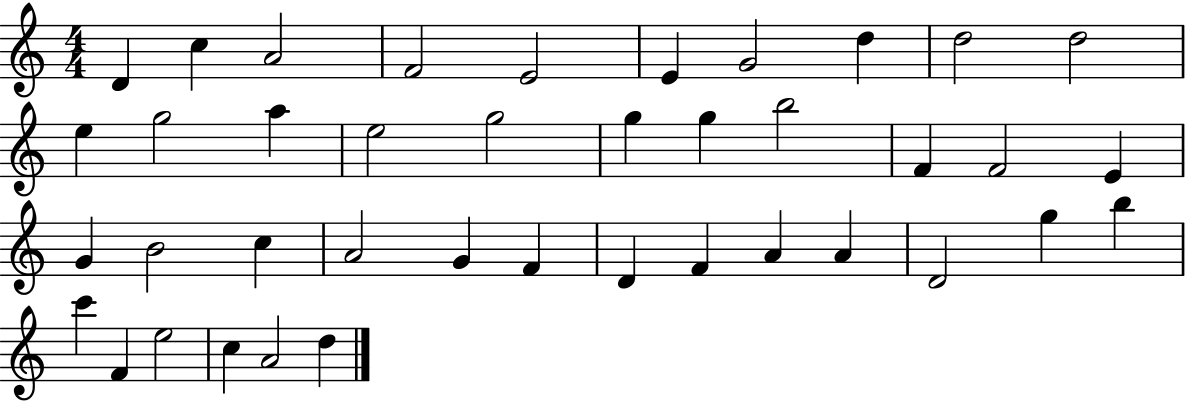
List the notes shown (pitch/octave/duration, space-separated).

D4/q C5/q A4/h F4/h E4/h E4/q G4/h D5/q D5/h D5/h E5/q G5/h A5/q E5/h G5/h G5/q G5/q B5/h F4/q F4/h E4/q G4/q B4/h C5/q A4/h G4/q F4/q D4/q F4/q A4/q A4/q D4/h G5/q B5/q C6/q F4/q E5/h C5/q A4/h D5/q